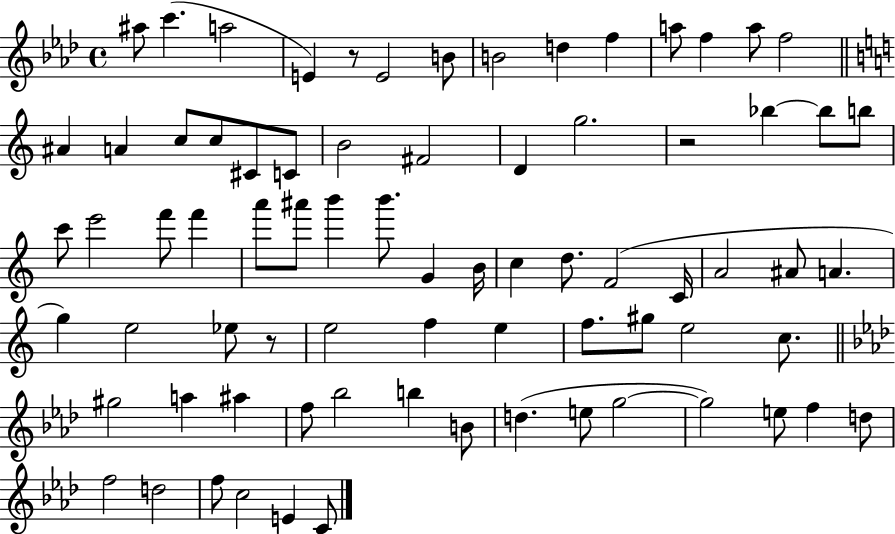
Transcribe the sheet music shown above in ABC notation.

X:1
T:
M:C
L:1/8
K:Ab
^a (c'3 =a4 | =E2) z =E4 =B | =B4 =d2 f2 | =a f2 =a f4 ||
K:C
^A2 =A2 c c ^C =C | B4 ^F4 | D2 g6 | z4 _b2- _b =b |
c' e'4 f' f'2 | a' ^a' b'2 b'3/2 G2 B/2 | c2 d3/2 (F4 C/2 | A4 ^A =A3 |
g2) e4 _e z | e4 f2 e2 | f3/2 ^g e4 c3/2 ||
K:Ab
^g4 =a2 ^a2 | f b4 =b2 =B | (=d3 =e g4- | g4) =e f2 =d |
f4 =d4 | f c4 =E2 C |]